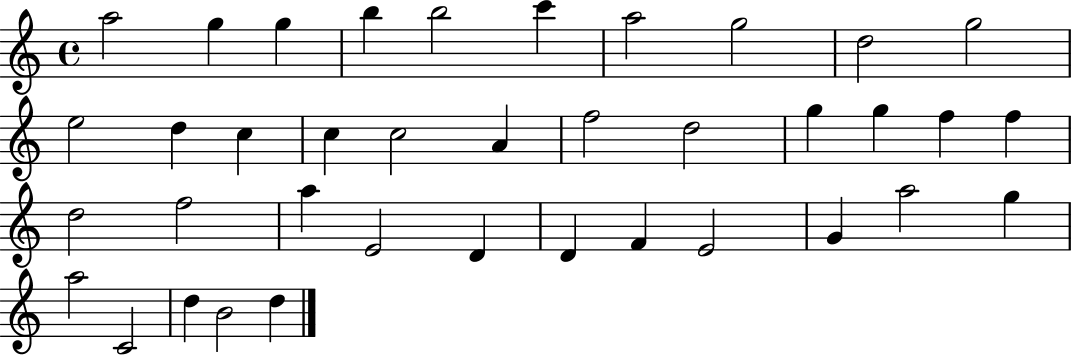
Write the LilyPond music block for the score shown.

{
  \clef treble
  \time 4/4
  \defaultTimeSignature
  \key c \major
  a''2 g''4 g''4 | b''4 b''2 c'''4 | a''2 g''2 | d''2 g''2 | \break e''2 d''4 c''4 | c''4 c''2 a'4 | f''2 d''2 | g''4 g''4 f''4 f''4 | \break d''2 f''2 | a''4 e'2 d'4 | d'4 f'4 e'2 | g'4 a''2 g''4 | \break a''2 c'2 | d''4 b'2 d''4 | \bar "|."
}